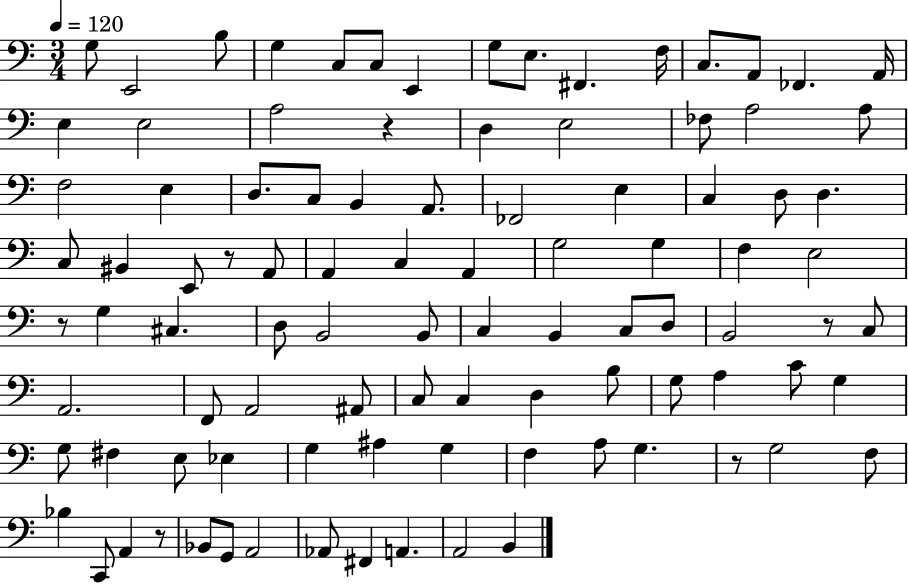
G3/e E2/h B3/e G3/q C3/e C3/e E2/q G3/e E3/e. F#2/q. F3/s C3/e. A2/e Fb2/q. A2/s E3/q E3/h A3/h R/q D3/q E3/h Fb3/e A3/h A3/e F3/h E3/q D3/e. C3/e B2/q A2/e. Fb2/h E3/q C3/q D3/e D3/q. C3/e B#2/q E2/e R/e A2/e A2/q C3/q A2/q G3/h G3/q F3/q E3/h R/e G3/q C#3/q. D3/e B2/h B2/e C3/q B2/q C3/e D3/e B2/h R/e C3/e A2/h. F2/e A2/h A#2/e C3/e C3/q D3/q B3/e G3/e A3/q C4/e G3/q G3/e F#3/q E3/e Eb3/q G3/q A#3/q G3/q F3/q A3/e G3/q. R/e G3/h F3/e Bb3/q C2/e A2/q R/e Bb2/e G2/e A2/h Ab2/e F#2/q A2/q. A2/h B2/q